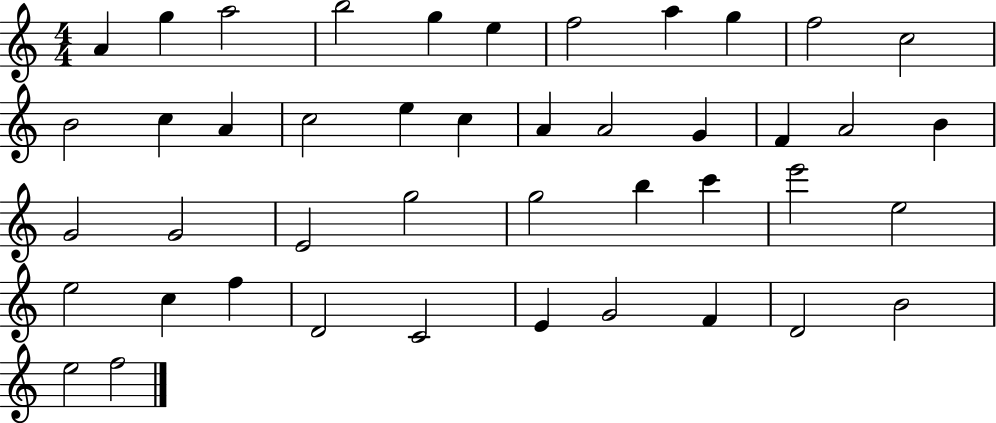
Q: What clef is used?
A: treble